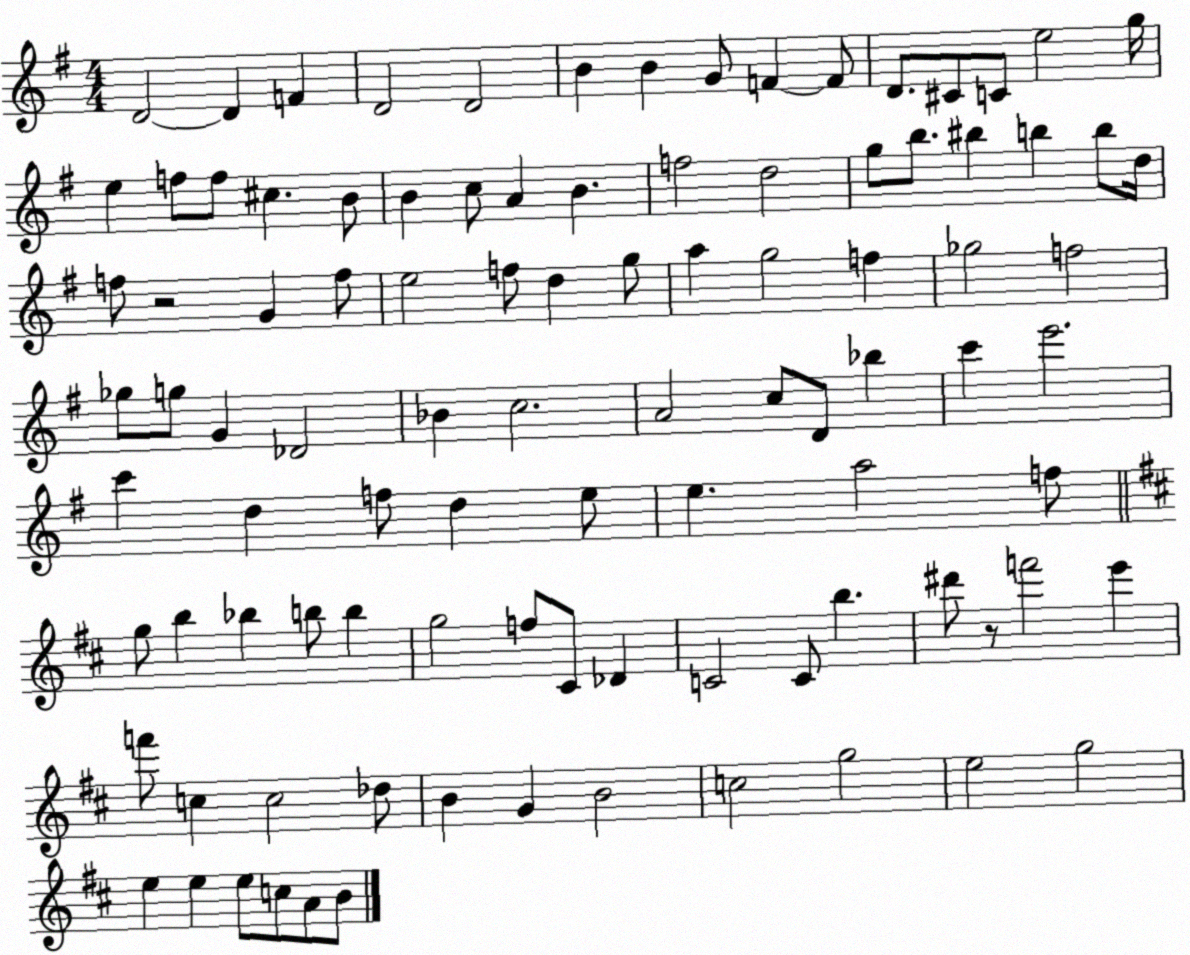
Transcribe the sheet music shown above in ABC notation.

X:1
T:
M:4/4
L:1/8
K:G
D4- D2 =F2 | D4 D4 | B2 B2 G =F2- =F | D3/2 ^C =C e4 g/2 |
e2 =f =f ^c3 B | B2 c A2 B3 | =f4 d4 | g b3/2 ^b2 =b2 =b d/2 |
=f z4 G2 =f | e4 =f d2 g | a2 g4 =f2 | _g4 =f4 |
_g =g =G2 _D4 | _B2 c6 | A4 c D _b2 | c'2 e'6 |
c'2 d2 =f d2 e | e3 a4 =f ||
K:Bm
g b2 _b2 =b =b2 | g4 =f C _D2 | =C4 =C b3 | ^d' z =f'4 e'2 |
=f' =c2 =c4 _d | B2 G2 B4 | =c4 g4 | e4 g4 |
e2 e2 e =c A B |]